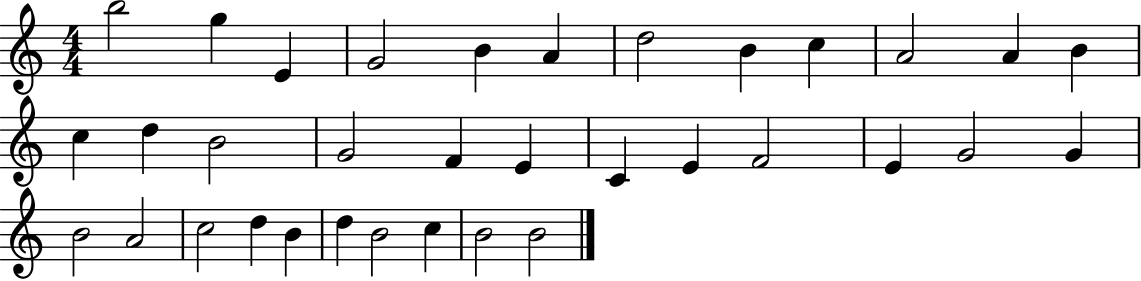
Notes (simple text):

B5/h G5/q E4/q G4/h B4/q A4/q D5/h B4/q C5/q A4/h A4/q B4/q C5/q D5/q B4/h G4/h F4/q E4/q C4/q E4/q F4/h E4/q G4/h G4/q B4/h A4/h C5/h D5/q B4/q D5/q B4/h C5/q B4/h B4/h